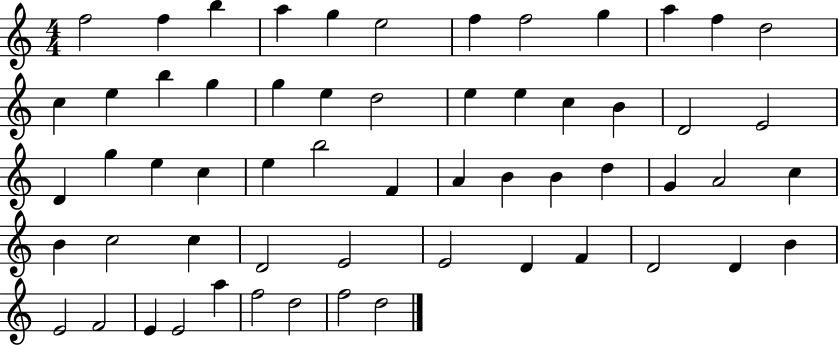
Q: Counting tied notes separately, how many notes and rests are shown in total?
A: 59